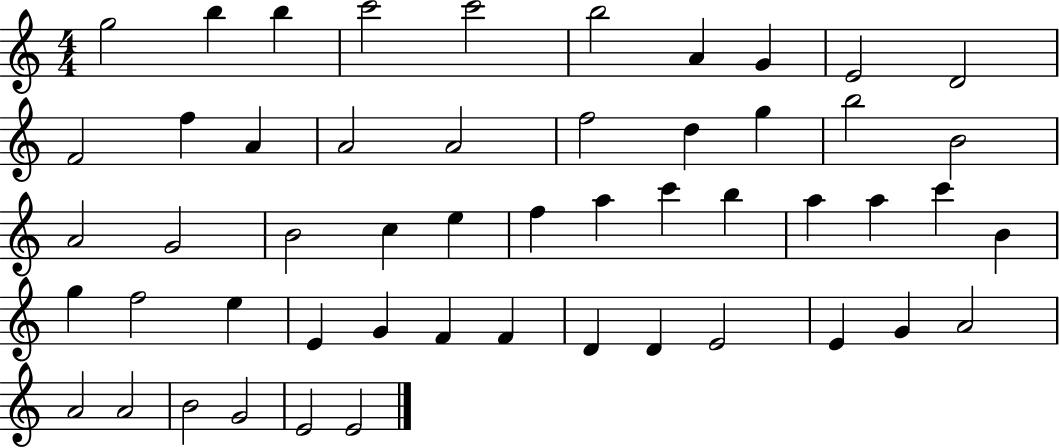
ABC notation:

X:1
T:
M:4/4
L:1/8
K:C
g4 b2 b2 | c'4 c'4 | b4 A2 G2 | E4 D4 |
F4 f2 A2 | A4 A4 | f4 d2 g2 | b4 B4 |
A4 G4 | B4 c2 e2 | f2 a2 c'2 b2 | a2 a2 c'2 B2 |
g2 f4 e2 | E2 G2 F2 F2 | D2 D2 E4 | E2 G2 A4 |
A4 A4 | B4 G4 | E4 E4 |]